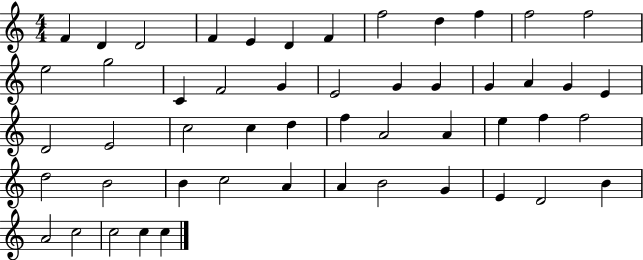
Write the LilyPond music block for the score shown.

{
  \clef treble
  \numericTimeSignature
  \time 4/4
  \key c \major
  f'4 d'4 d'2 | f'4 e'4 d'4 f'4 | f''2 d''4 f''4 | f''2 f''2 | \break e''2 g''2 | c'4 f'2 g'4 | e'2 g'4 g'4 | g'4 a'4 g'4 e'4 | \break d'2 e'2 | c''2 c''4 d''4 | f''4 a'2 a'4 | e''4 f''4 f''2 | \break d''2 b'2 | b'4 c''2 a'4 | a'4 b'2 g'4 | e'4 d'2 b'4 | \break a'2 c''2 | c''2 c''4 c''4 | \bar "|."
}